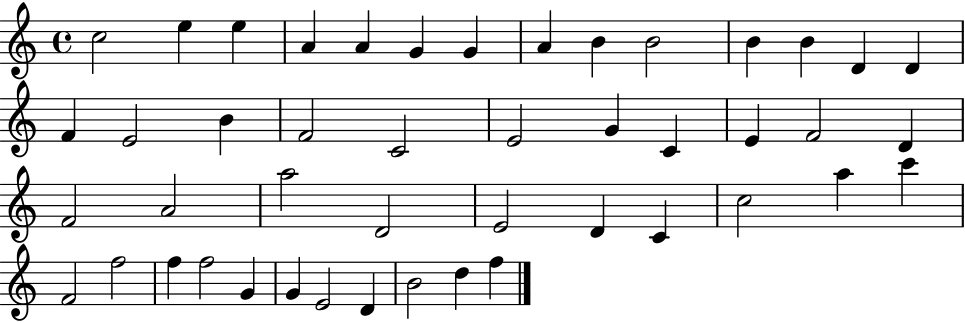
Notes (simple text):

C5/h E5/q E5/q A4/q A4/q G4/q G4/q A4/q B4/q B4/h B4/q B4/q D4/q D4/q F4/q E4/h B4/q F4/h C4/h E4/h G4/q C4/q E4/q F4/h D4/q F4/h A4/h A5/h D4/h E4/h D4/q C4/q C5/h A5/q C6/q F4/h F5/h F5/q F5/h G4/q G4/q E4/h D4/q B4/h D5/q F5/q